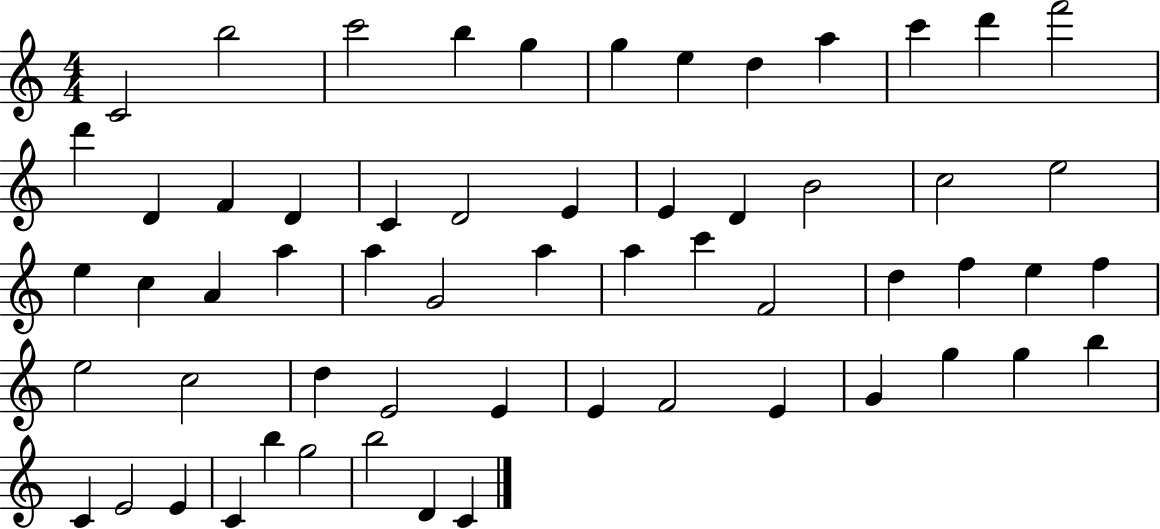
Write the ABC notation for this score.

X:1
T:
M:4/4
L:1/8
K:C
C4 b4 | c'4 b2 g2 | g2 e2 d2 a2 | c'2 d'2 f'4 |
d'2 D2 F2 D2 | C2 D4 E2 | E2 D2 B4 | c4 e4 |
e2 c2 A2 a2 | a2 G4 a2 | a2 c'2 F4 | d2 f2 e2 f2 |
e4 c4 | d2 E4 E2 | E2 F4 E2 | G2 g2 g2 b2 |
C2 E4 E2 | C2 b2 g4 | b4 D2 C2 |]